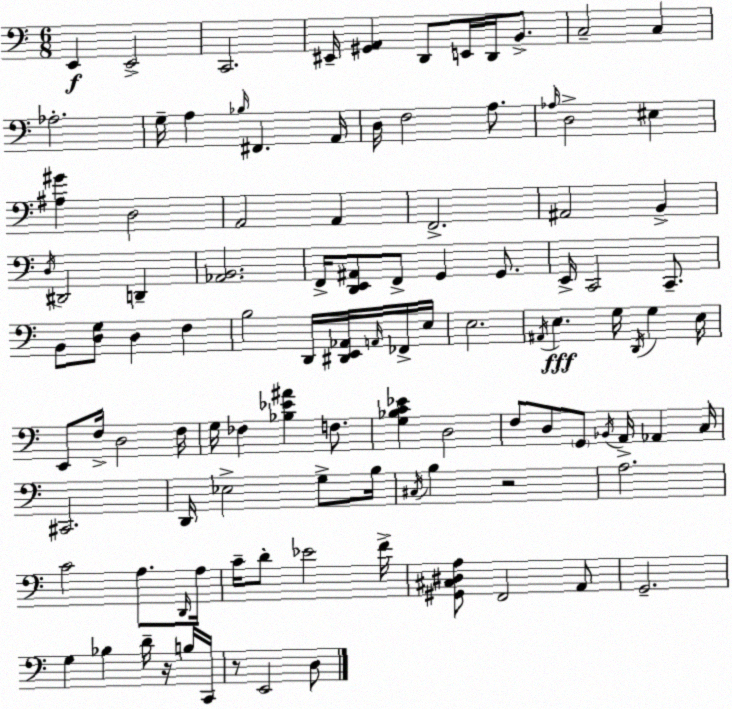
X:1
T:
M:6/8
L:1/8
K:C clef=bass
!f!E,,2 !accent!E,,4 | C,,6 | !tenuto!^E,,/2 [^G,,A,,]2 D,, =E,,/2 D,,/2 !accent!B,,3/2 | !tenuto!C,4 C,2 |
._A,6 | !tenuto!G,/2 A,2 {_B,/2} ^F,,3 A,,/2 | D,/2 F,4 A,3/2 | {_A,/2} !accent!D,4 ^E,2 |
[^A,^G]2 D,4 | A,,4 A,,2 | !accent!F,,6 | ^A,,4 !accent!B,,2 |
{/D,/2} ^D,,4 !tenuto!=D,,2 | [_A,,B,,]6 | !accent!F,,/2 [D,,E,,^A,,] !accent!F,, G,,2 G,,3/2 | !accent!E,,/2 C,,4 !tenuto!C,,3/2 |
B,, [D,G,] D,2 F,2 | B,4 D,,/2 [^D,,E,,_A,,]/2 {=A,,/2} !accent!_F,,/2 E,/2 | E,6 | {/^A,,/2} !fff!E,3 G,/2 {/D,,/2} G,2 E,/2 |
E,, !accent!F,/2 D,4 F,/2 | G,/2 _F,2 [_B,_E^A]2 =F,3/2 | [G,_B,C_E]2 D,4 | F, D, G,, {/_B,,/2} !accent!A,,/2 _A,,2 C,/2 |
^C,,6 | D,,/2 !accent!_E,4 !accent!G, B,/2 | {/^C,/2} B,2 z4 | A,6 |
C4 A,3/2 {D,,/2} A,/2 | !tenuto!C/2 .D _E4 !accent!F/2 | [^G,,^C,^D,A,] F,,4 A,, | !tenuto!G,,6 |
G,2 _B,2 !tenuto!D/2 z/2 =B,/2 C,,/2 | z E,,4 D, |]